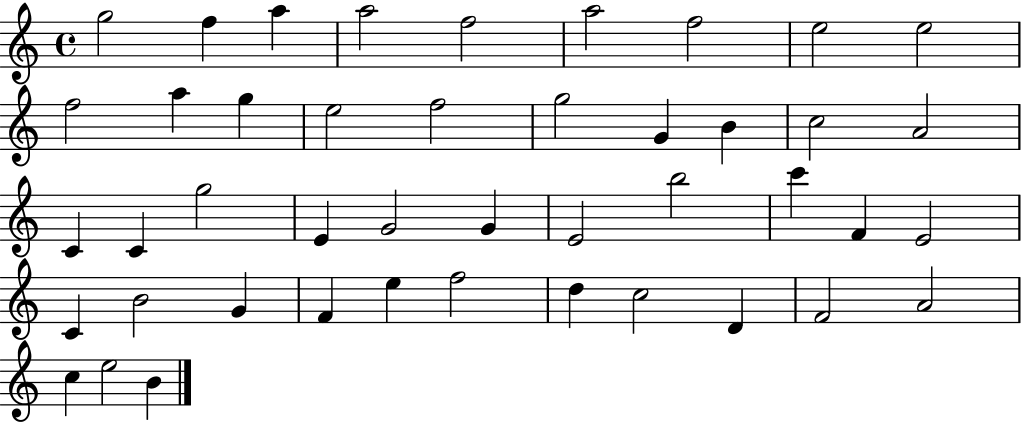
X:1
T:
M:C
L:1/8
K:C
g4 f2 a2 | a4 f4 | a4 f4 | e4 e4 |
f4 a2 g2 | e4 f4 | g4 G2 B2 | c4 A4 |
C2 C2 g4 | E2 G4 G2 | E4 b4 | c'2 F2 E4 |
C2 B4 G2 | F2 e2 f4 | d2 c4 D2 | F4 A4 |
c2 e4 B2 |]